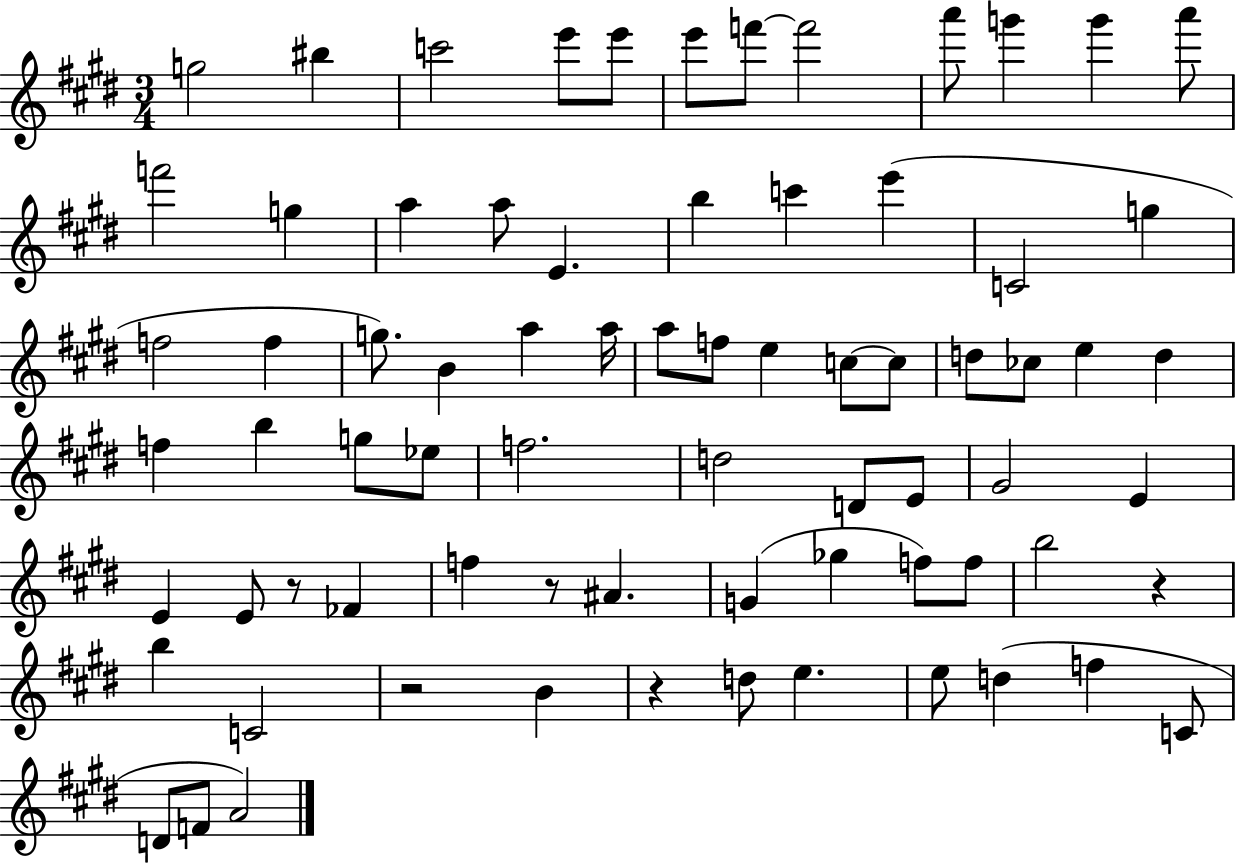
{
  \clef treble
  \numericTimeSignature
  \time 3/4
  \key e \major
  g''2 bis''4 | c'''2 e'''8 e'''8 | e'''8 f'''8~ f'''2 | a'''8 g'''4 g'''4 a'''8 | \break f'''2 g''4 | a''4 a''8 e'4. | b''4 c'''4 e'''4( | c'2 g''4 | \break f''2 f''4 | g''8.) b'4 a''4 a''16 | a''8 f''8 e''4 c''8~ c''8 | d''8 ces''8 e''4 d''4 | \break f''4 b''4 g''8 ees''8 | f''2. | d''2 d'8 e'8 | gis'2 e'4 | \break e'4 e'8 r8 fes'4 | f''4 r8 ais'4. | g'4( ges''4 f''8) f''8 | b''2 r4 | \break b''4 c'2 | r2 b'4 | r4 d''8 e''4. | e''8 d''4( f''4 c'8 | \break d'8 f'8 a'2) | \bar "|."
}